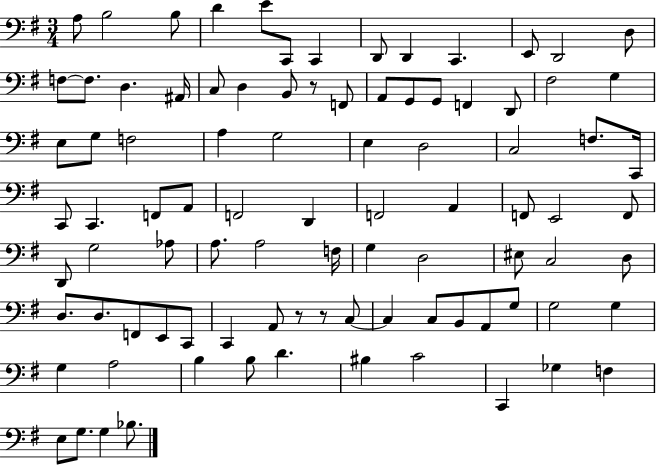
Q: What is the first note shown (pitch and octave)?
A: A3